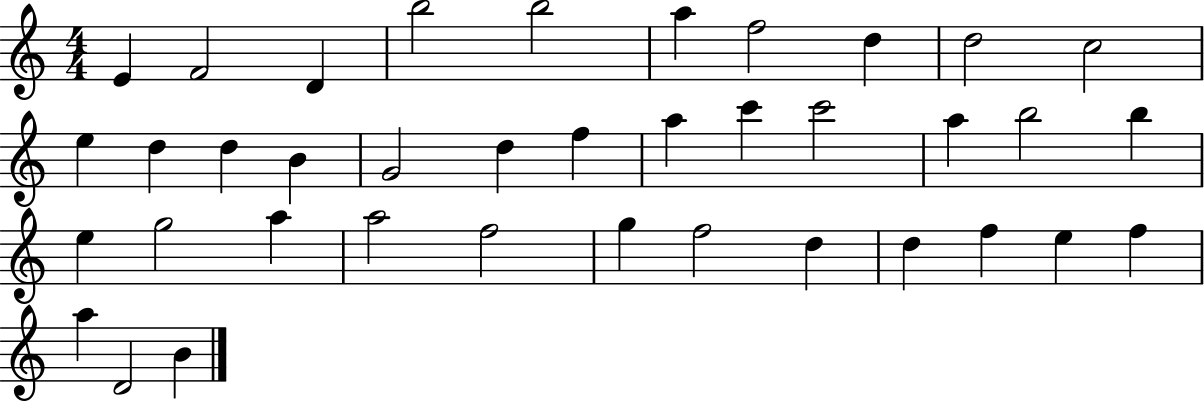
X:1
T:
M:4/4
L:1/8
K:C
E2 F4 D2 | b4 b4 | a2 f4 d2 | d4 c4 |
e2 d2 d2 B2 | G4 d2 f2 | a2 c'2 c'4 | a2 b4 b2 |
e2 g4 a2 | a4 f4 | g2 f4 d2 | d2 f2 e2 f2 |
a2 D4 B2 |]